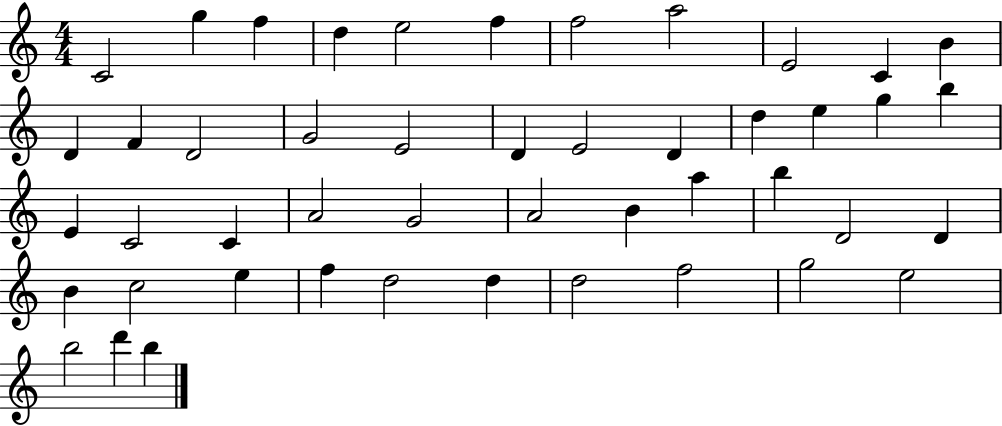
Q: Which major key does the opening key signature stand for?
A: C major